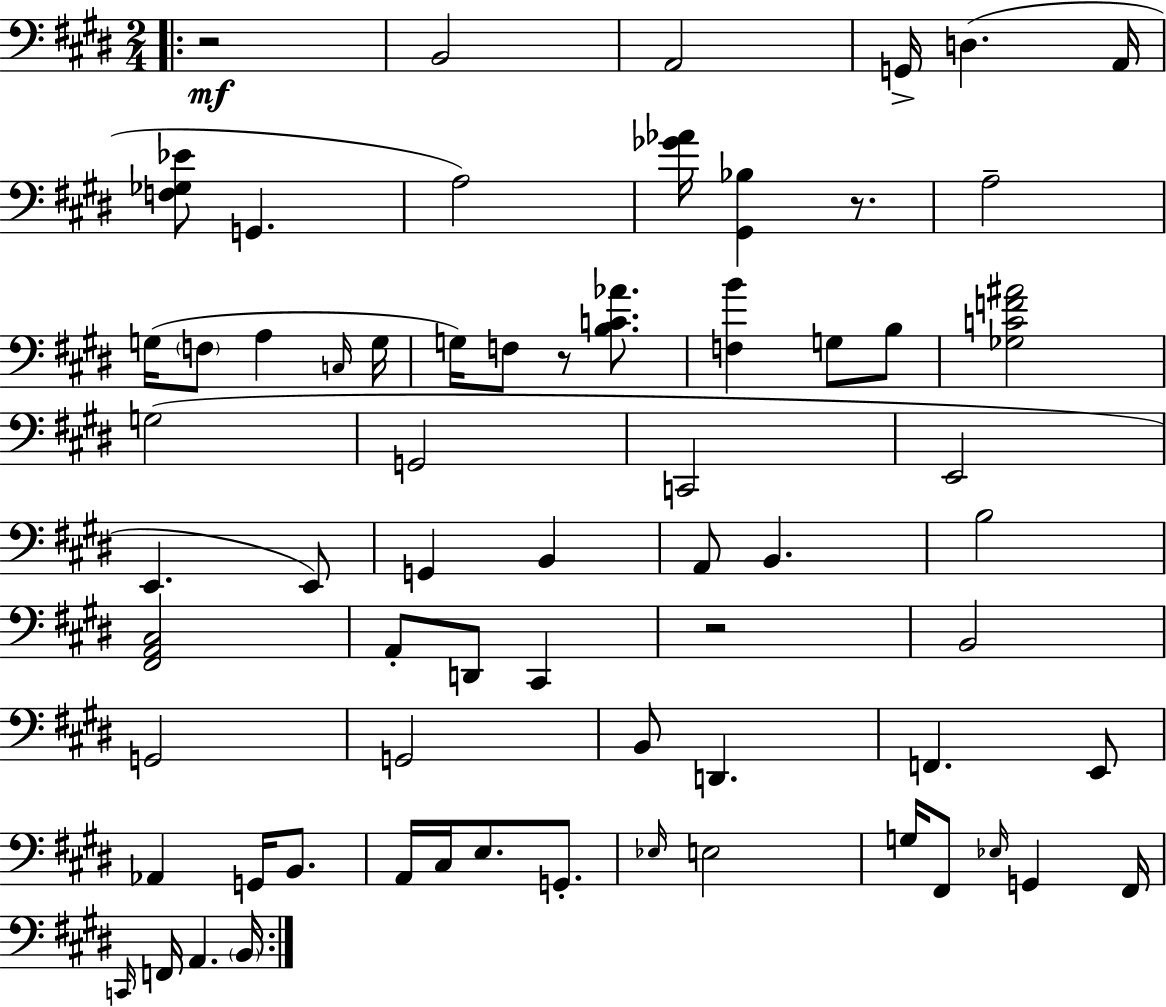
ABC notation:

X:1
T:
M:2/4
L:1/8
K:E clef=bass
|: !mf!z4 | B,,4 | A,,4 | !accent!=G,,/2 (=D,3 A,,/2 |
[=F,_G,_E] =G,,3 | A,4) | [_G_A]/2 [^G,,_B,]2 z3/2 | !tenuto!A,4 |
(=G,/2 =F, A,2 {=C,/2} =G,/2 | =G,/2) =F, z [B,=C_A]3/2 | [=F,B]2 =G, B, | [_G,=C=F^A]4 |
(=G,4 | =G,,4 | =C,,4 | E,,4 |
E,,3 E,,) | =G,,2 B,,2 | A,, B,,3 | B,4 |
[F,,A,,C,]4 | .A,, =D,, C,,2 | z4 | B,,4 |
=G,,4 | =G,,4 | B,, =D,,3 | =F,,3 E,, |
_A,,2 =G,,/2 B,,3/2 | A,,/2 C,/2 E,3/2 .=G,,3/2 | {_E,/2} =E,4 | =G,/2 F,, {_E,/2} =G,,2 F,,/2 |
{=C,,/2} =F,,/2 A,,3 B,,/2 :|